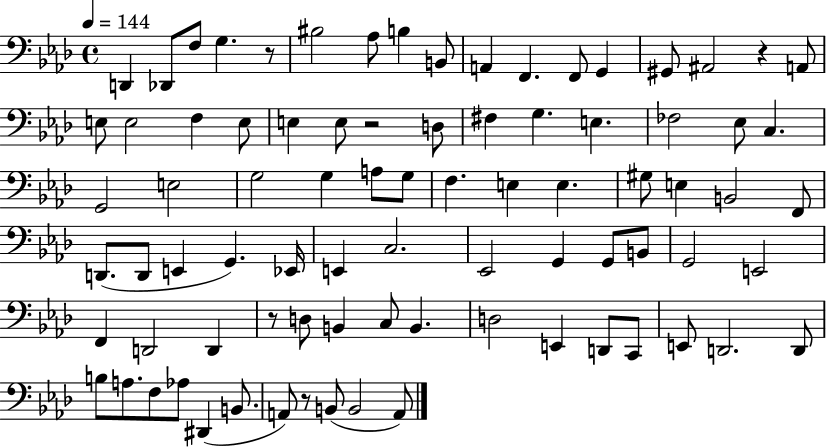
D2/q Db2/e F3/e G3/q. R/e B#3/h Ab3/e B3/q B2/e A2/q F2/q. F2/e G2/q G#2/e A#2/h R/q A2/e E3/e E3/h F3/q E3/e E3/q E3/e R/h D3/e F#3/q G3/q. E3/q. Fb3/h Eb3/e C3/q. G2/h E3/h G3/h G3/q A3/e G3/e F3/q. E3/q E3/q. G#3/e E3/q B2/h F2/e D2/e. D2/e E2/q G2/q. Eb2/s E2/q C3/h. Eb2/h G2/q G2/e B2/e G2/h E2/h F2/q D2/h D2/q R/e D3/e B2/q C3/e B2/q. D3/h E2/q D2/e C2/e E2/e D2/h. D2/e B3/e A3/e. F3/e Ab3/e D#2/q B2/e. A2/e R/e B2/e B2/h A2/e